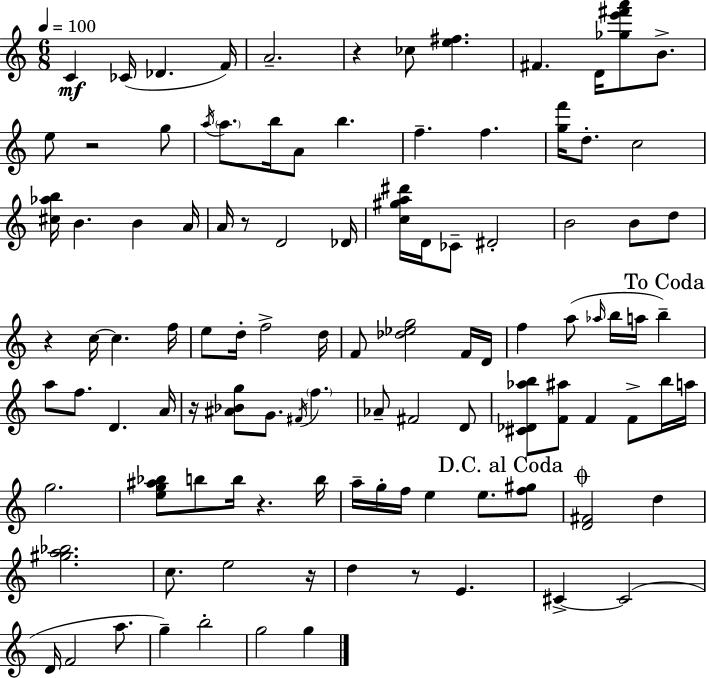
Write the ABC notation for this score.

X:1
T:
M:6/8
L:1/8
Q:1/4=100
K:Am
!mf!C2 (_C/2 _D3 F/2) | !tenuto!A6 | z2 _c [e^f]3 | ^F3 D/2 [_ge'^f'a'] !accent!B3/2 |
e z4 g | {/a/2} a3/2 b/2 A b3 | !tenuto!f3 f3 | [gf']/2 .d3/2 c4 |
[^c_ab]/2 B3 B2 =A/2 | A/2 z D4 _D/2 | [c^ga^d']/2 =D/2 !tenuto!_C .^D4 | B4 B d |
z2 c/2- c3 f/2 | e .d/2 !accent!f4 d/2 | F [_d_eg]4 F/2 =D/2 | f2 (a {_a/2} b/2 =a/2 !tenuto!b2) "^To Coda"|
a f3/2 D3 A/2 | z/2 [^A_Bg] G3/2 {/^F/2} =f3 | !tenuto!_A ^F4 D | [^C_D_ab] [F^a] F2 !accent!F b/2 =a/2 |
g6 | [eg^a_b] =b =b/2 z3 =b/2 | !tenuto!a/2 .g/2 f/2 e2 e3/2 [f^g] "^D.C. al Coda"| !coda![D^F]4 d2 |
[^ga_b]6 | c3/2 e4 z/2 | d2 z E3 | !accent!^C2- (^C4 |
D/2 F4 a3/2 | !tenuto!g2) .b4 | g4 g2 |]